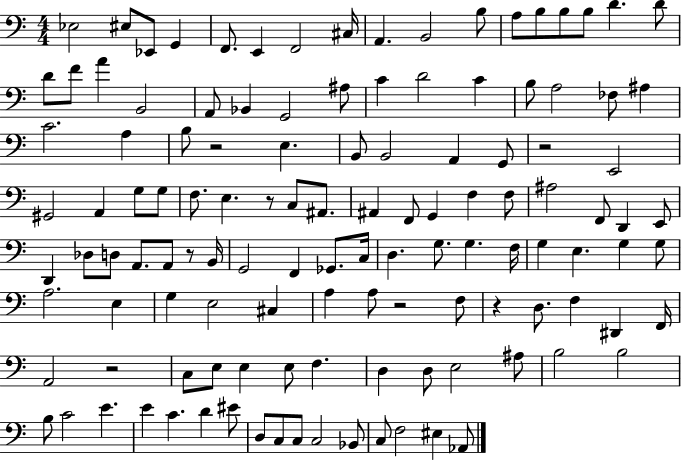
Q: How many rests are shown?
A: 7